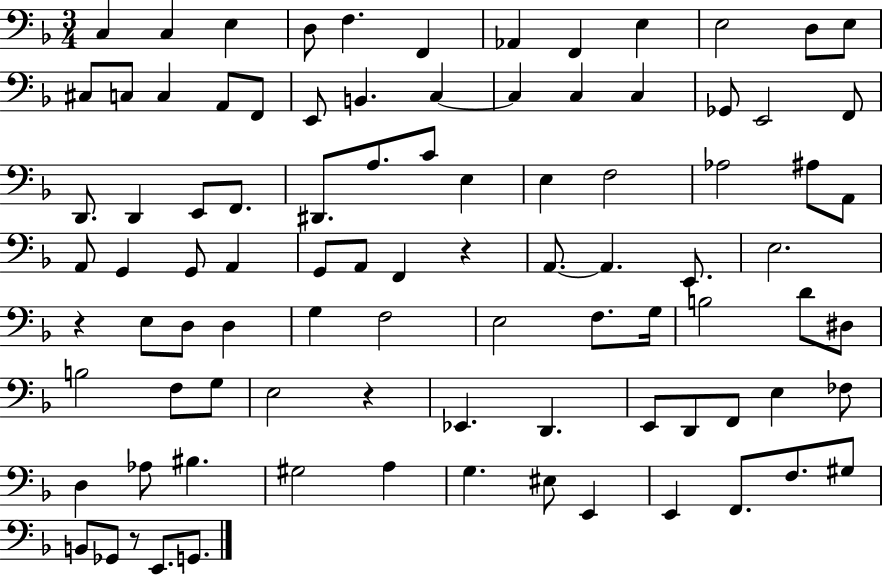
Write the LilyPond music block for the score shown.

{
  \clef bass
  \numericTimeSignature
  \time 3/4
  \key f \major
  c4 c4 e4 | d8 f4. f,4 | aes,4 f,4 e4 | e2 d8 e8 | \break cis8 c8 c4 a,8 f,8 | e,8 b,4. c4~ | c4 c4 c4 | ges,8 e,2 f,8 | \break d,8. d,4 e,8 f,8. | dis,8. a8. c'8 e4 | e4 f2 | aes2 ais8 a,8 | \break a,8 g,4 g,8 a,4 | g,8 a,8 f,4 r4 | a,8.~ a,4. e,8. | e2. | \break r4 e8 d8 d4 | g4 f2 | e2 f8. g16 | b2 d'8 dis8 | \break b2 f8 g8 | e2 r4 | ees,4. d,4. | e,8 d,8 f,8 e4 fes8 | \break d4 aes8 bis4. | gis2 a4 | g4. eis8 e,4 | e,4 f,8. f8. gis8 | \break b,8 ges,8 r8 e,8. g,8. | \bar "|."
}